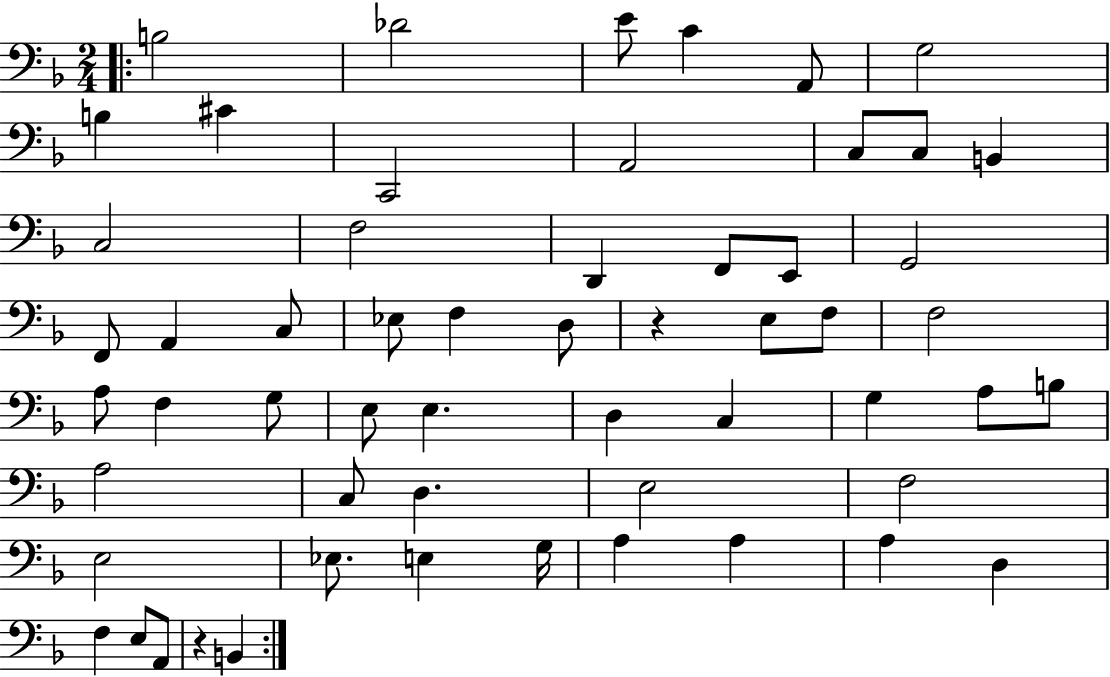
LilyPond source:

{
  \clef bass
  \numericTimeSignature
  \time 2/4
  \key f \major
  \repeat volta 2 { \bar ".|:" b2 | des'2 | e'8 c'4 a,8 | g2 | \break b4 cis'4 | c,2 | a,2 | c8 c8 b,4 | \break c2 | f2 | d,4 f,8 e,8 | g,2 | \break f,8 a,4 c8 | ees8 f4 d8 | r4 e8 f8 | f2 | \break a8 f4 g8 | e8 e4. | d4 c4 | g4 a8 b8 | \break a2 | c8 d4. | e2 | f2 | \break e2 | ees8. e4 g16 | a4 a4 | a4 d4 | \break f4 e8 a,8 | r4 b,4 | }
}